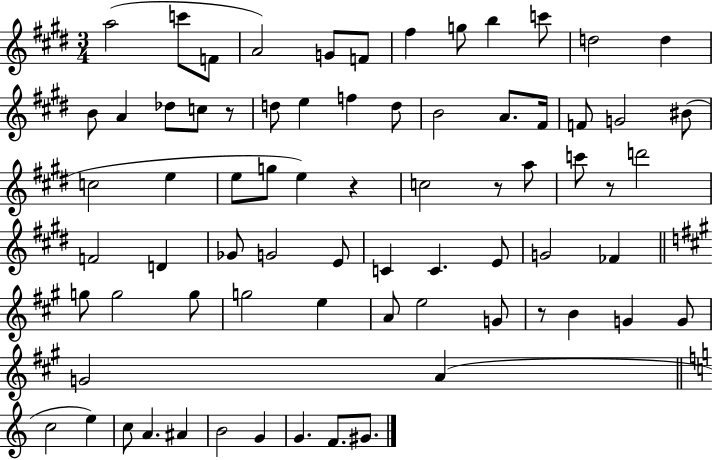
{
  \clef treble
  \numericTimeSignature
  \time 3/4
  \key e \major
  a''2( c'''8 f'8 | a'2) g'8 f'8 | fis''4 g''8 b''4 c'''8 | d''2 d''4 | \break b'8 a'4 des''8 c''8 r8 | d''8 e''4 f''4 d''8 | b'2 a'8. fis'16 | f'8 g'2 bis'8( | \break c''2 e''4 | e''8 g''8 e''4) r4 | c''2 r8 a''8 | c'''8 r8 d'''2 | \break f'2 d'4 | ges'8 g'2 e'8 | c'4 c'4. e'8 | g'2 fes'4 | \break \bar "||" \break \key a \major g''8 g''2 g''8 | g''2 e''4 | a'8 e''2 g'8 | r8 b'4 g'4 g'8 | \break g'2 a'4( | \bar "||" \break \key c \major c''2 e''4) | c''8 a'4. ais'4 | b'2 g'4 | g'4. f'8. gis'8. | \break \bar "|."
}